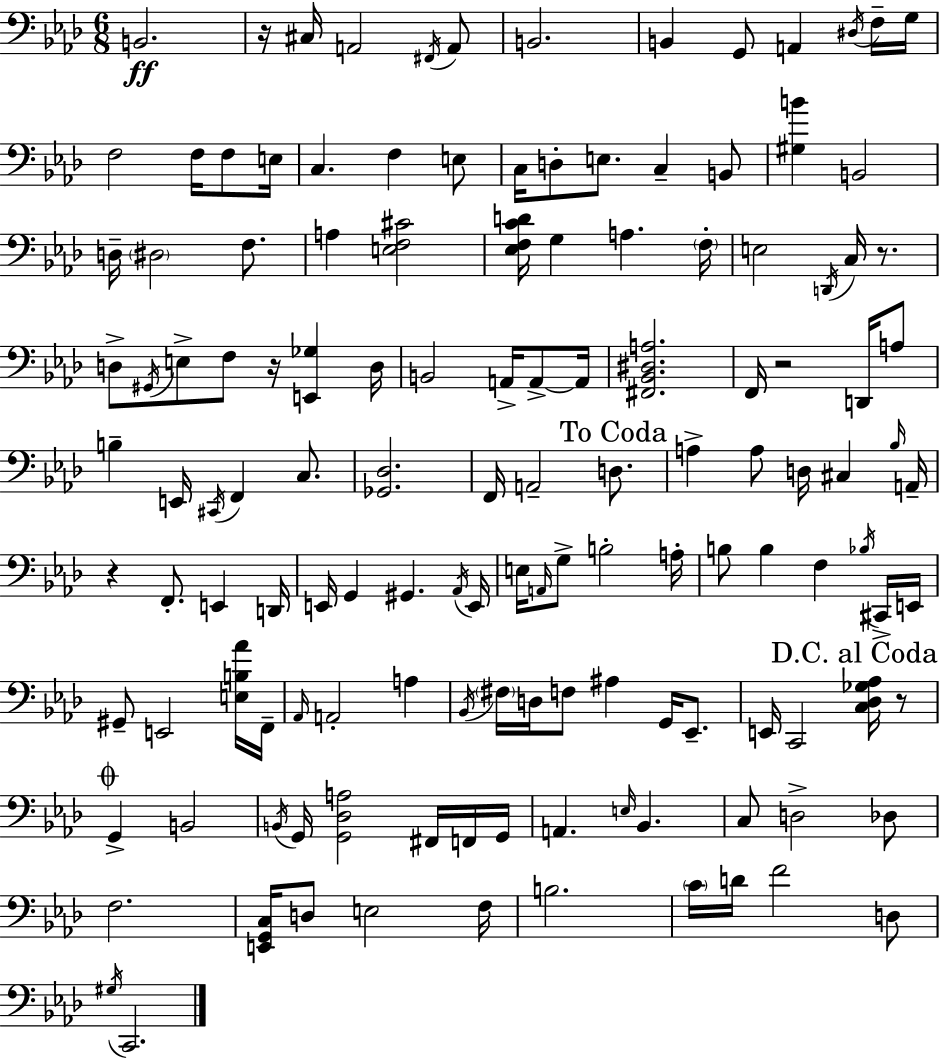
X:1
T:
M:6/8
L:1/8
K:Fm clef=bass
!ff!=B,,6 | z/2 ^C,/2 =A,,4 {/^F,,/2} =A,, | =B,,6 | =B,,2 G,, =A,,2 {/^D,/2} !tenuto!F,/2 G,/2 |
F,4 F,/2 F, =E,/2 | C,3 F,2 =E, | C,/2 .=D, =E,3/2 !tenuto!C,2 =B,, | [^G,=B]2 =B,,4 |
!tenuto!=D,/2 ^D,4 F,3/2 | =A,2 [=E,F,^C]4 | [E,F,C=D]/2 G,2 =A,3 .F,/2 | =E,4 {/=D,,/2} C,/2 z3/2 |
!accent!=D, {/^G,,/2} !accent!=E, F, z/2 [=E,,_G,]2 =D,/2 | =B,,4 !accent!=A,,/2 !accent!=A,,- =A,,/2 | [^F,,B,,^D,=A,]6 | F,,/2 z4 =D,,/2 =A, |
!tenuto!=B,2 =E,,/2 {/^C,,/2} F,,2 =C,3/2 | [_G,,D,]6 | F,,/2 !tenuto!=A,,4 =D,3/2 "^To Coda"| !accent!=A,2 =A, =D,/2 ^C,2 {B,/2} !tenuto!=A,,/2 |
z2 .F,,3/2 =E,,2 =D,,/2 | =E,,/2 G,,2 ^G,,3 {/A,,/2} =E,,/2 | =E,/2 {=A,,/2} !accent!G, .=B,4 .=A,/2 | =B, =B,2 F,2 {/_B,/2} !accent!^C,,/2 =E,,/2 |
!tenuto!^G,, =E,,4 [=E,=B,A]/2 !tenuto!F,,/2 | {A,,/2} .=A,,4 =A,2 | {/B,,/2} ^F,/2 =D,/2 =F, ^A,2 G,,/2 !tenuto!E,,3/2 | =E,,/2 C,,4 [C,D,_G,A,]/2 z "^D.C. al Coda"|
!coda!!accent!G,,2 =B,,4 | {/=B,,/2} G,,/2 [G,,D,=A,]4 ^F,,/2 =F,,/2 G,,/2 | =A,,3 {=E,/2} B,,3 | C, !accent!=D,4 _D, |
F,6 | [=E,,G,,C,]/2 =D, =E,4 F,/2 | =B,6 | C/2 =D/2 F4 =D, |
{/^G,/2} C,,6 |]